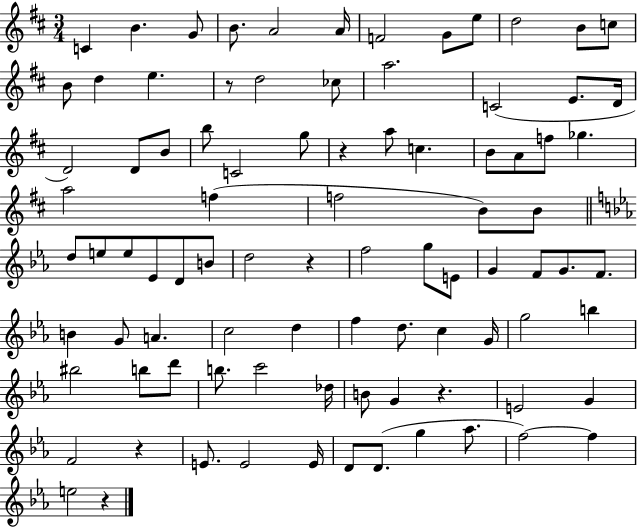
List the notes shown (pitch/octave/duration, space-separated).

C4/q B4/q. G4/e B4/e. A4/h A4/s F4/h G4/e E5/e D5/h B4/e C5/e B4/e D5/q E5/q. R/e D5/h Cb5/e A5/h. C4/h E4/e. D4/s D4/h D4/e B4/e B5/e C4/h G5/e R/q A5/e C5/q. B4/e A4/e F5/e Gb5/q. A5/h F5/q F5/h B4/e B4/e D5/e E5/e E5/e Eb4/e D4/e B4/e D5/h R/q F5/h G5/e E4/e G4/q F4/e G4/e. F4/e. B4/q G4/e A4/q. C5/h D5/q F5/q D5/e. C5/q G4/s G5/h B5/q B#5/h B5/e D6/e B5/e. C6/h Db5/s B4/e G4/q R/q. E4/h G4/q F4/h R/q E4/e. E4/h E4/s D4/e D4/e. G5/q Ab5/e. F5/h F5/q E5/h R/q